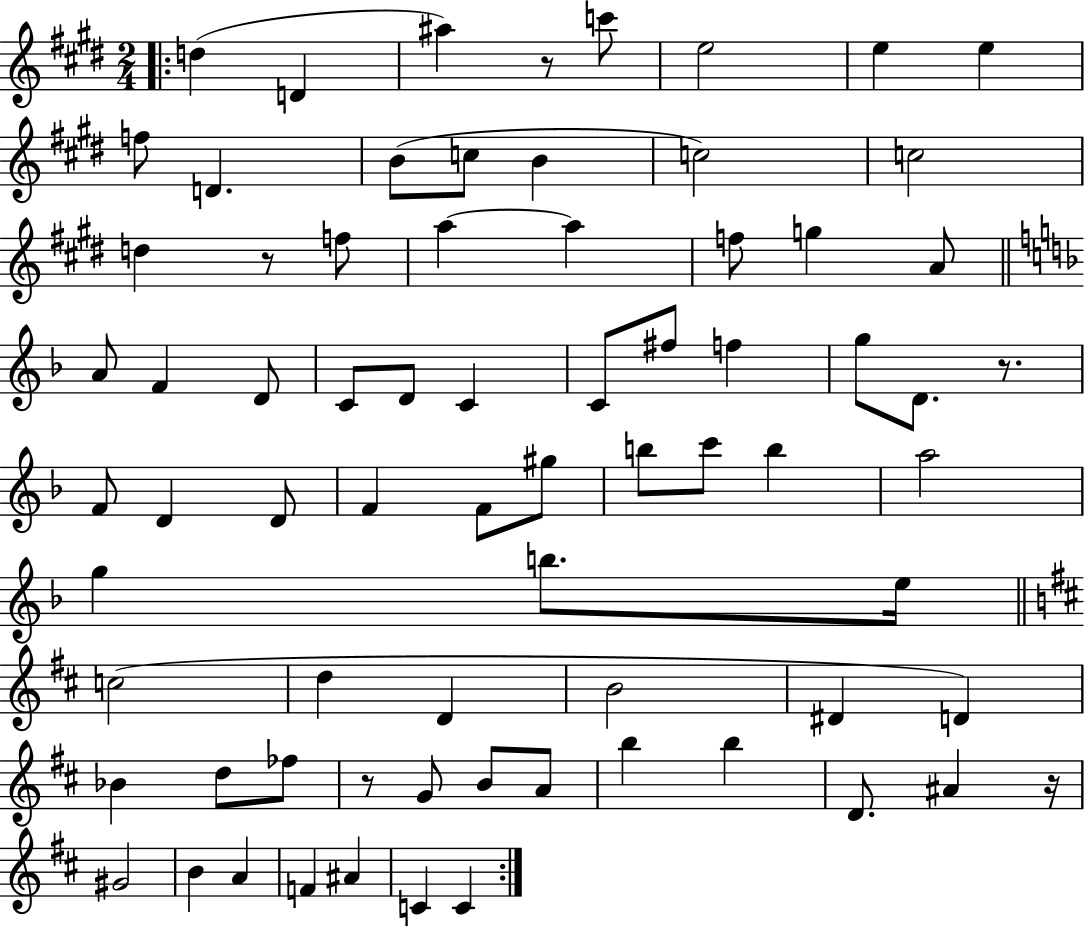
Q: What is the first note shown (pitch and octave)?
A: D5